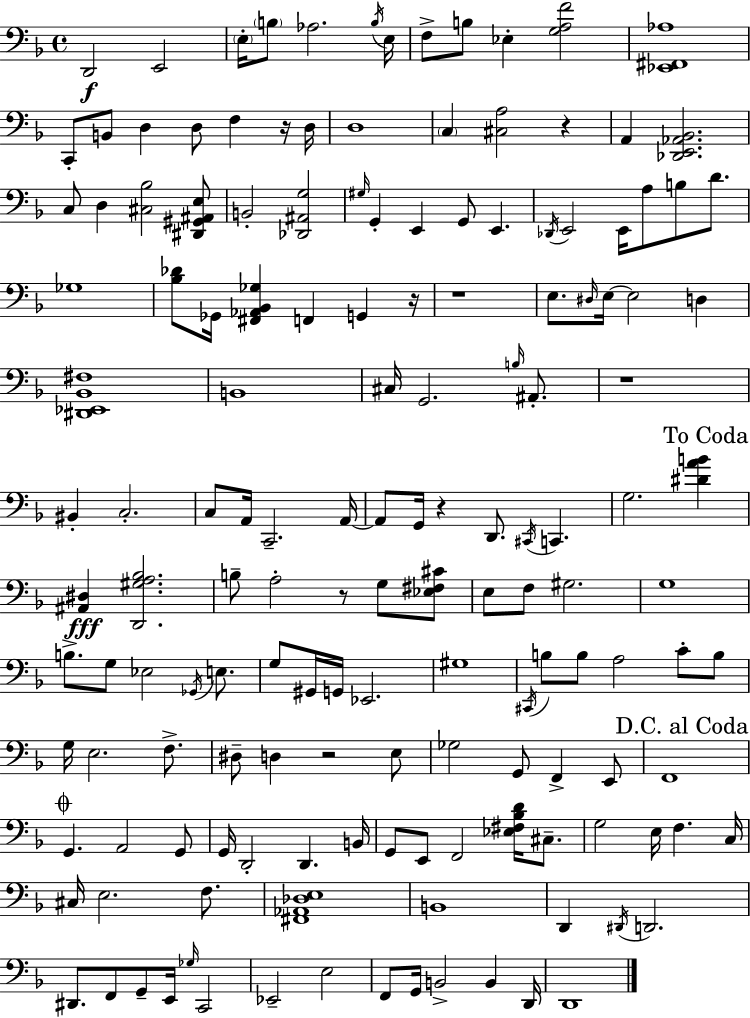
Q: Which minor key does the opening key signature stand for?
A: D minor